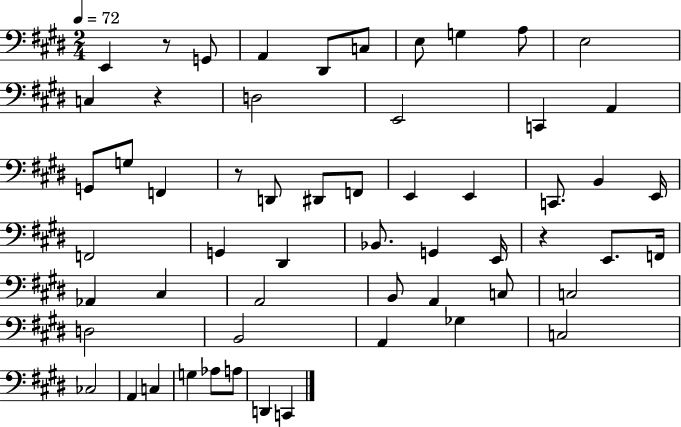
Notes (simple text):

E2/q R/e G2/e A2/q D#2/e C3/e E3/e G3/q A3/e E3/h C3/q R/q D3/h E2/h C2/q A2/q G2/e G3/e F2/q R/e D2/e D#2/e F2/e E2/q E2/q C2/e. B2/q E2/s F2/h G2/q D#2/q Bb2/e. G2/q E2/s R/q E2/e. F2/s Ab2/q C#3/q A2/h B2/e A2/q C3/e C3/h D3/h B2/h A2/q Gb3/q C3/h Cb3/h A2/q C3/q G3/q Ab3/e A3/e D2/q C2/q